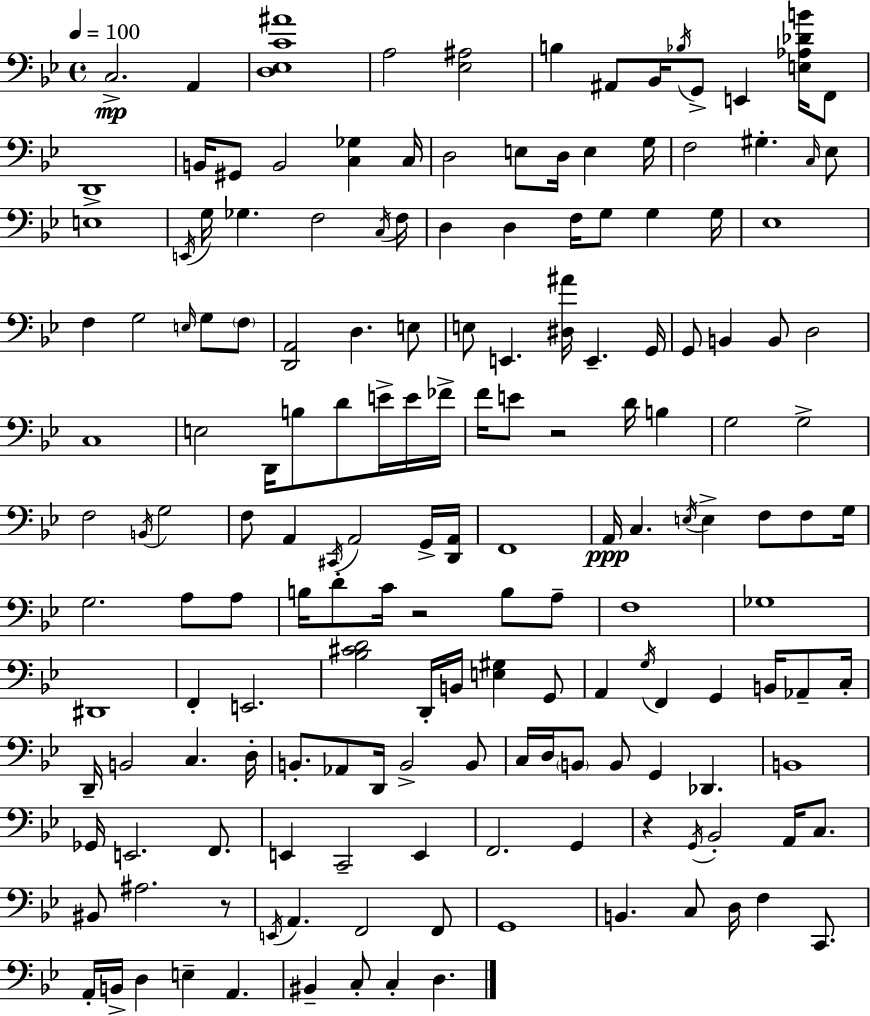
X:1
T:
M:C
L:1/8
Q:1/4=100
K:Bb clef=bass
!mp!!accent!C,6 A,,2 | [D,E,C^A]8 | A,4 [E,^A,]4 | =B,2 ^A,, _B,,/2 {/_B,/2} !accent!G,, =E,,2 [=E,_A,_D=B]/2 F,, |
D,,8 | =B,,/2 ^G,, =B,,4 [C,_G,]2 C,/2 | D,4 =E, D,/2 =E,2 G,/2 | F,4 .^G,3 {C,/2} E, |
!accent!=E,8 | {/=E,,/2} G,/2 _G,3 F,4 {/C,/2} F,/2 | D,2 D,2 F,/2 G, G,2 G,/2 | E,8 |
F,2 G,4 {=E,/2} G, F, | [D,,A,,]4 D,3 =E, | =E, =E,,3 [^D,^A]/2 !tenuto!=E,,3 G,,/2 | G,, =B,,2 =B,, D,4 |
C,8 | =E,4 D,,/2 =B, D !accent!=E/2 =E/2 !accent!_F/2 | F/2 =E z4 D/2 =B,2 | G,4 !accent!G,4 |
F,4 {/=B,,/2} G,4 | F, A,,2 {/^C,,/2} A,,4 !accent!G,,/2 [D,,A,,]/2 | F,,8 | !ppp!A,,/2 C,3 {/=E,/2} !accent!=E,2 F, F, G,/2 |
G,6 A, A, | =B,/2 .D C/2 z4 =B, !tenuto!A, | F,8 | _G,8 |
^D,,8 | .F,,2 =E,,6 | [B,^CD]4 .D,,/2 =B,,/2 [=E,^G,]2 =G,, | A,,2 {/G,/2} F,,2 G,,2 =B,,/2 !tenuto!_A,, .C,/2 |
!tenuto!D,,/2 =B,,4 C,3 .D,/2 | .=B,,3/2 _A,, D,,/2 !accent!=B,,4 =B,, | C,/2 D,/2 =B,, =B,, G,,2 _D,,3 | =B,,8 |
_G,,/2 =E,,6 F,,3/2 | =E,,2 !tenuto!C,,4 =E,,2 | F,,6 G,,2 | z2 {/G,,/2} .B,,4 A,,/2 C,3/2 |
^B,, ^A,6 z | {/=E,,/2} A,,3 F,,4 F,, | G,,8 | =B,,3 C, D,/2 F,2 C,,3/2 |
.A,,/2 !accent!=B,,/2 D,2 !tenuto!=E,2 A,,3 | !tenuto!^B,,2 .C, .C,2 D,3 |]